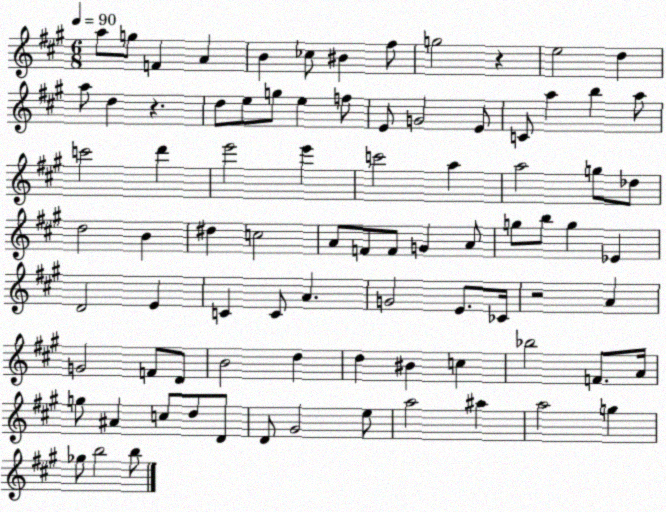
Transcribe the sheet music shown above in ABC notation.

X:1
T:
M:6/8
L:1/8
Q:1/4=90
K:A
a =g =F2 A2 | B2 _c ^B2 f | =g4 z2 | e4 d2 |
a d2 z3 | d e =g e2 =f | E =G4 E | =C a2 b2 a |
=c'4 d'2 | e'4 e'2 | =c'4 a2 | a4 =g _d |
d4 B2 | ^d2 =c4 | A =F =F =G2 A | =g b =g2 _E2 |
D4 E2 | =C2 =C A3 | =G4 E3/2 _C/2 | z4 A2 |
=G4 =F D | B4 d2 | d2 ^B2 =c2 | _b4 =F3/2 A/2 |
=g ^A2 =c d D | D G4 e | a4 ^a2 | a4 =g2 |
_g b4 b |]